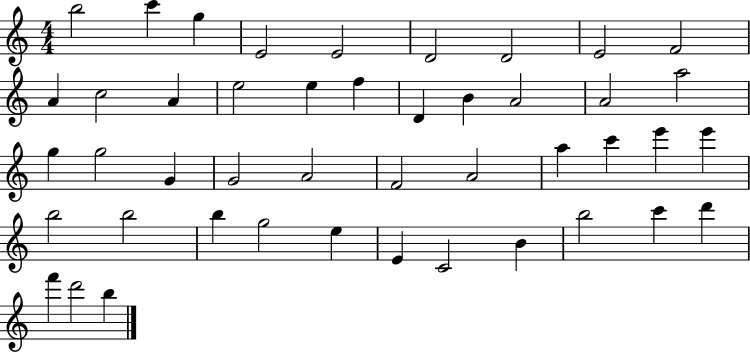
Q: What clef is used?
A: treble